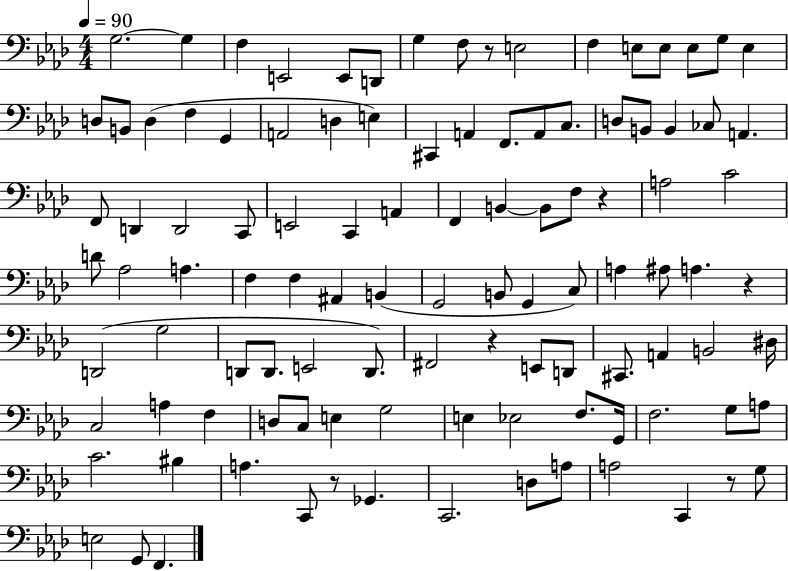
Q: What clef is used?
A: bass